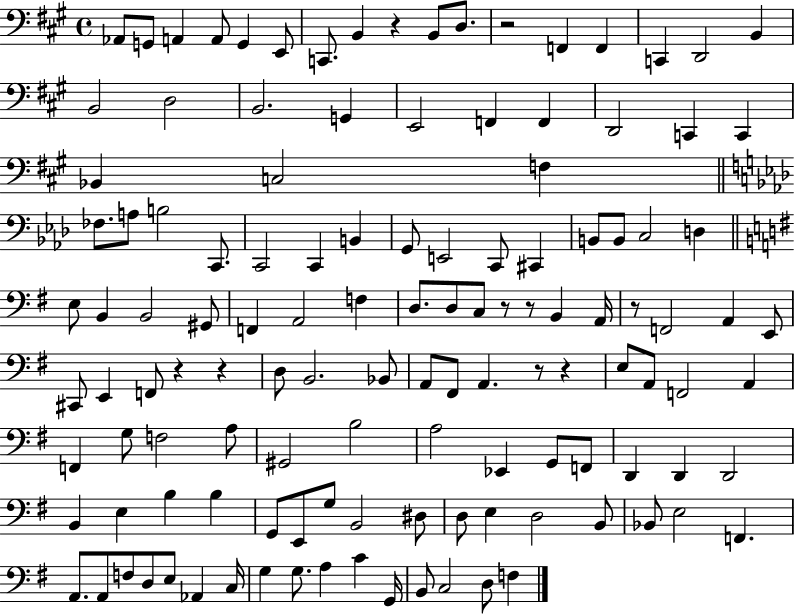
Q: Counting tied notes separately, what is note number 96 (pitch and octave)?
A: D3